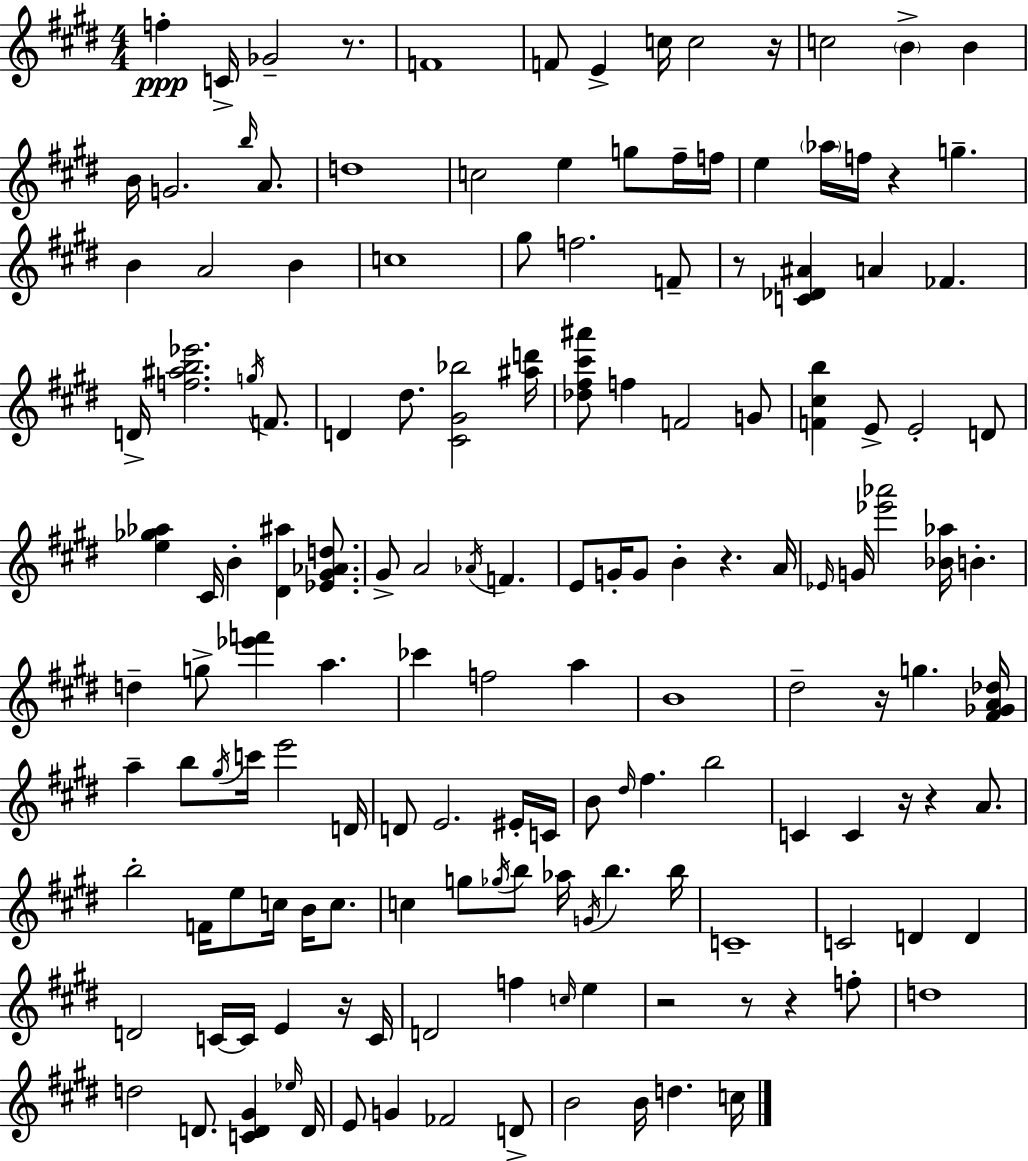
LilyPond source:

{
  \clef treble
  \numericTimeSignature
  \time 4/4
  \key e \major
  f''4-.\ppp c'16-> ges'2-- r8. | f'1 | f'8 e'4-> c''16 c''2 r16 | c''2 \parenthesize b'4-> b'4 | \break b'16 g'2. \grace { b''16 } a'8. | d''1 | c''2 e''4 g''8 fis''16-- f''16 | e''4 \parenthesize aes''16 f''16 r4 g''4.-- | \break b'4 a'2 b'4 | c''1 | gis''8 f''2. f'8-- | r8 <c' des' ais'>4 a'4 fes'4. | \break d'16-> <f'' ais'' b'' ees'''>2. \acciaccatura { g''16 } f'8. | d'4 dis''8. <cis' gis' bes''>2 <ais'' d'''>16 | <des'' fis'' cis''' ais'''>8 f''4 f'2 g'8 | <f' cis'' b''>4 e'8-> e'2-. d'8 | \break <e'' ges'' aes''>4 cis'16 b'4-. <dis' ais''>4 <ees' gis' aes' d''>8. | gis'8-> a'2 \acciaccatura { aes'16 } f'4. | e'8 g'16-. g'8 b'4-. r4. a'16 | \grace { ees'16 } g'16 <ees''' aes'''>2 <bes' aes''>16 b'4.-. | \break d''4-- g''8-> <ees''' f'''>4 a''4. | ces'''4 f''2 a''4 | b'1 | dis''2-- r16 g''4. <fis' ges' a' des''>16 | \break a''4-- b''8 \acciaccatura { gis''16 } c'''16 e'''2 d'16 | d'8 e'2. eis'16-. c'16 | b'8 \grace { dis''16 } fis''4. b''2 | c'4 c'4 r16 r4 a'8. | \break b''2-. f'16 e''8 c''16 b'16 c''8. | c''4 g''8 \acciaccatura { ges''16 } b''8 aes''16 \acciaccatura { g'16 } b''4. b''16 | c'1-- | c'2 d'4 d'4 | \break d'2 c'16~ c'16 e'4 r16 c'16 | d'2 f''4 \grace { c''16 } e''4 | r2 r8 r4 f''8-. | d''1 | \break d''2 d'8. <c' d' gis'>4 \grace { ees''16 } d'16 | e'8 g'4 fes'2 d'8-> | b'2 b'16 d''4. c''16 | \bar "|."
}